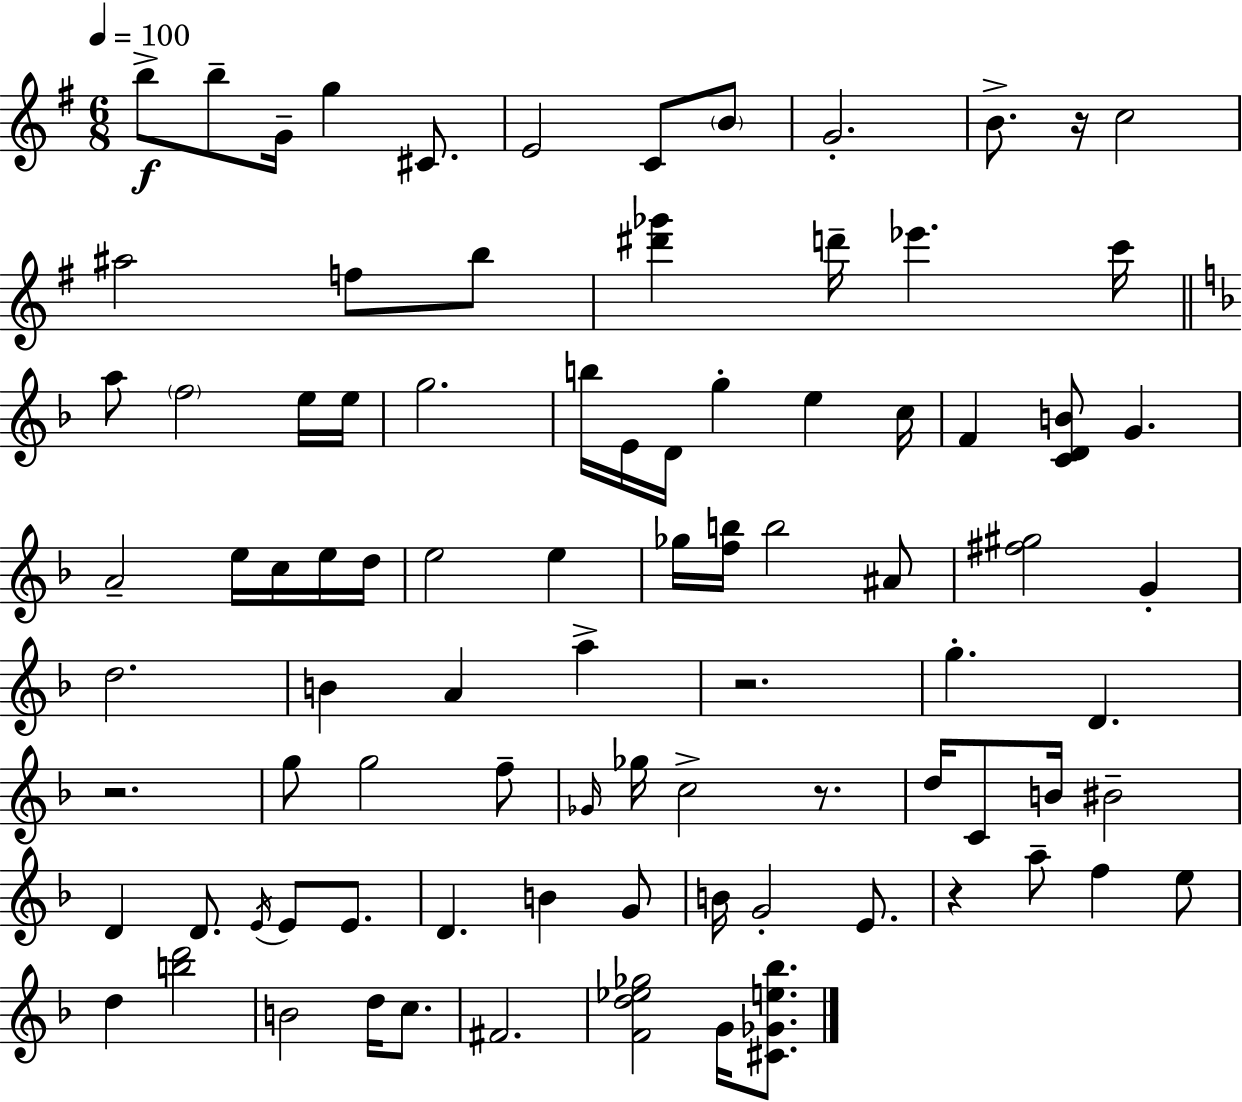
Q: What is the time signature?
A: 6/8